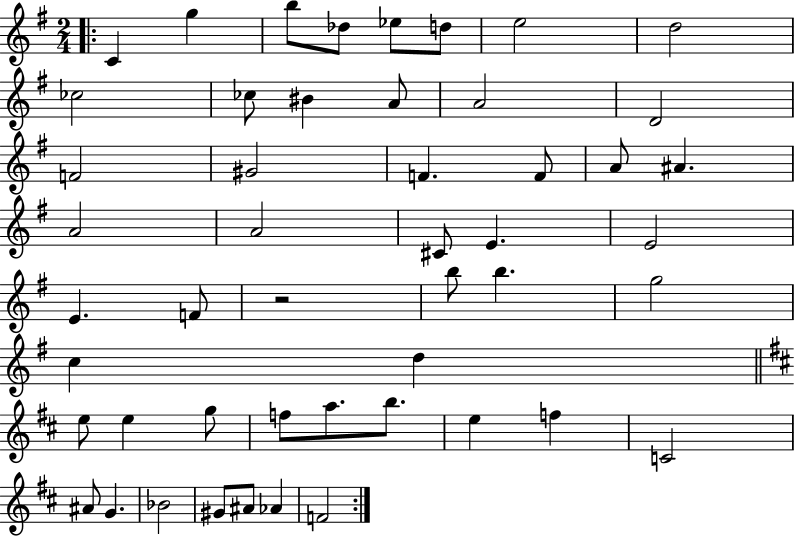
{
  \clef treble
  \numericTimeSignature
  \time 2/4
  \key g \major
  \repeat volta 2 { \bar ".|:" c'4 g''4 | b''8 des''8 ees''8 d''8 | e''2 | d''2 | \break ces''2 | ces''8 bis'4 a'8 | a'2 | d'2 | \break f'2 | gis'2 | f'4. f'8 | a'8 ais'4. | \break a'2 | a'2 | cis'8 e'4. | e'2 | \break e'4. f'8 | r2 | b''8 b''4. | g''2 | \break c''4 d''4 | \bar "||" \break \key d \major e''8 e''4 g''8 | f''8 a''8. b''8. | e''4 f''4 | c'2 | \break ais'8 g'4. | bes'2 | gis'8 ais'8 aes'4 | f'2 | \break }
}